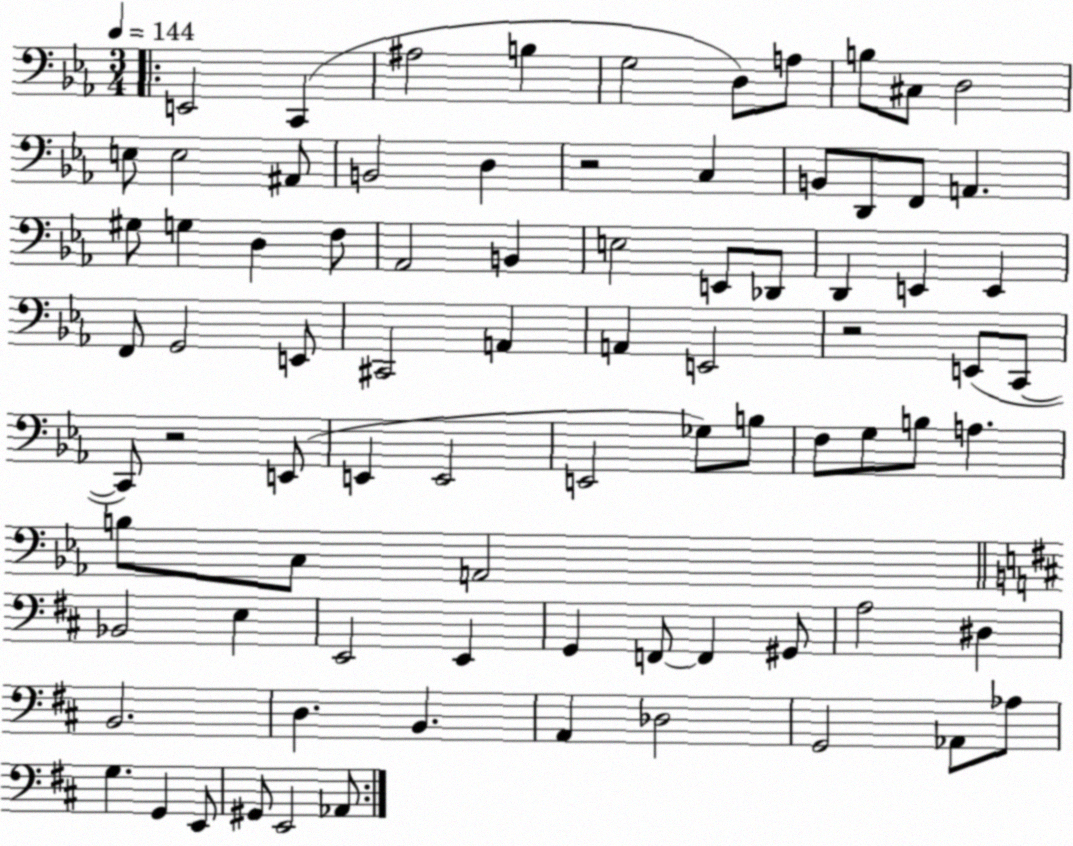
X:1
T:
M:3/4
L:1/8
Q:1/4=144
K:Eb clef=bass
|: =E,,4 (C,,2 | ^A,4 =B,2 | G,4 D,) =A, | =B, ^C, D,4 |
=E, =E,4 ^A,, | =B,,4 D,2 | z4 C,2 | =B,, D,, F,, =A,,3 |
^G, =G,2 D,2 F, | A,,4 =B,,2 | =E,4 =E,, _D,, | D,,2 =E,,2 =E,,2 |
F,, G,,4 =E,, | ^C,,4 =A,,2 | =A,,2 =E,,4 | z4 (=E,, C,,- |
C,,) z4 (=E,, | =E,,2 =E,,4 | =E,,4 _G,) =B, | F, G, =B, =A,3 |
=B, C, =A,,4 ||
K:D clef=bass
_B,,4 E,2 | E,,4 E,,2 | G,,2 =F,,- =F,,2 ^G,, | A,4 ^D,2 |
B,,6 | D,3 B,,3 | A,,2 _D,4 | G,,4 _A,, _A, |
G,3 G,,2 E,, | ^G,, E,,4 _A,, :|